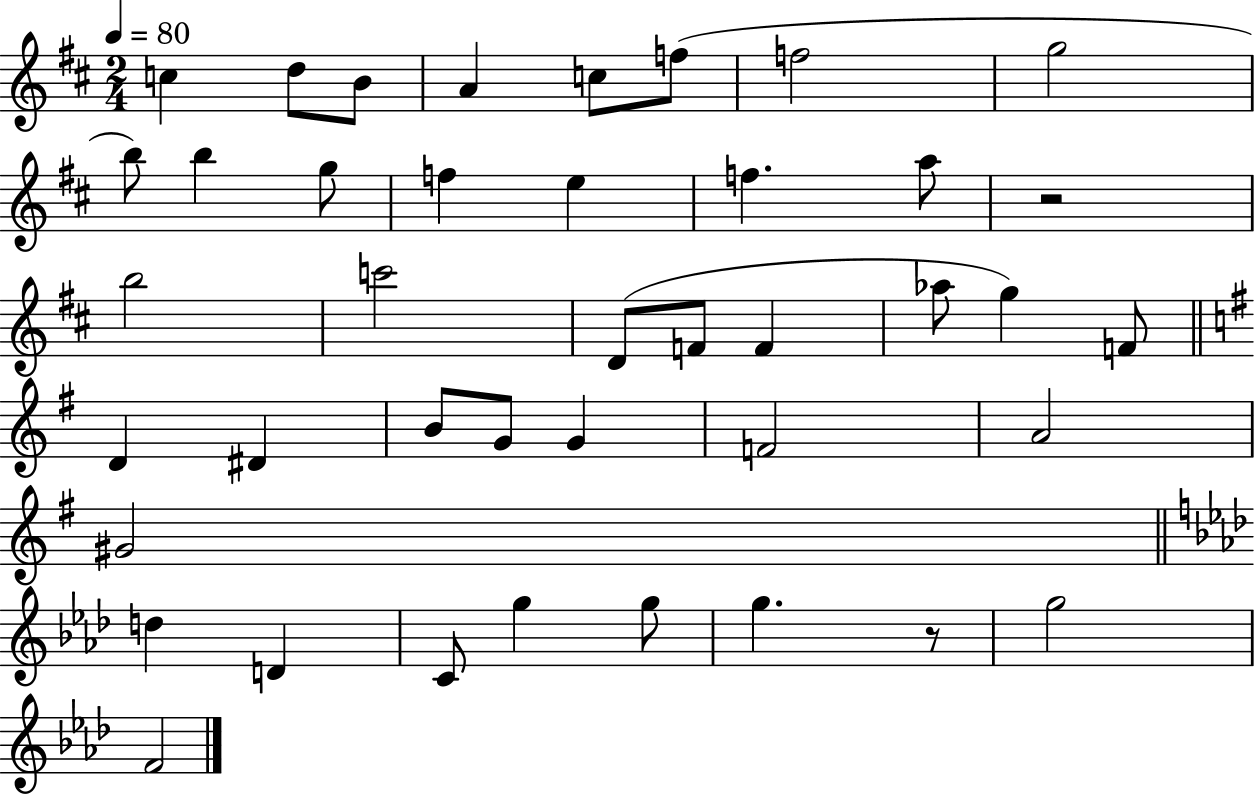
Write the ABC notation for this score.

X:1
T:
M:2/4
L:1/8
Q:1/4=80
K:D
=c2 d B | A2 =c (=f | =f4 | g4 |
b) b2 g | =f2 e2 | =f3 a | z4 |
b4 | =c'4 | (D =F =F2 | _a g2) =F ||
K:Em
D2 ^D2 | B G G2 | =F4 | A4 |
^G4 ||
K:Ab
=d2 =D2 | C g2 g | g3 z | g4 |
F4 |]